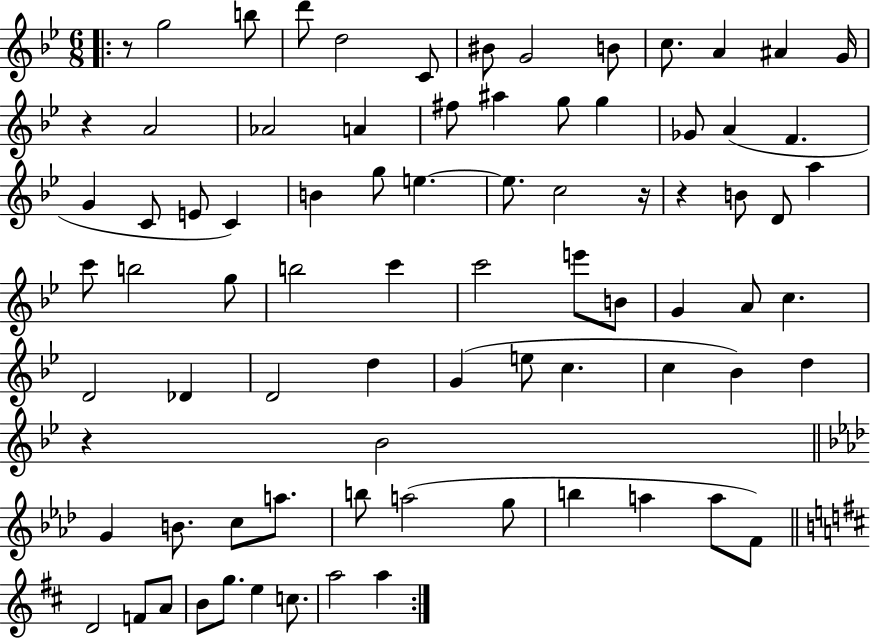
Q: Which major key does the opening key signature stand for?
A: Bb major